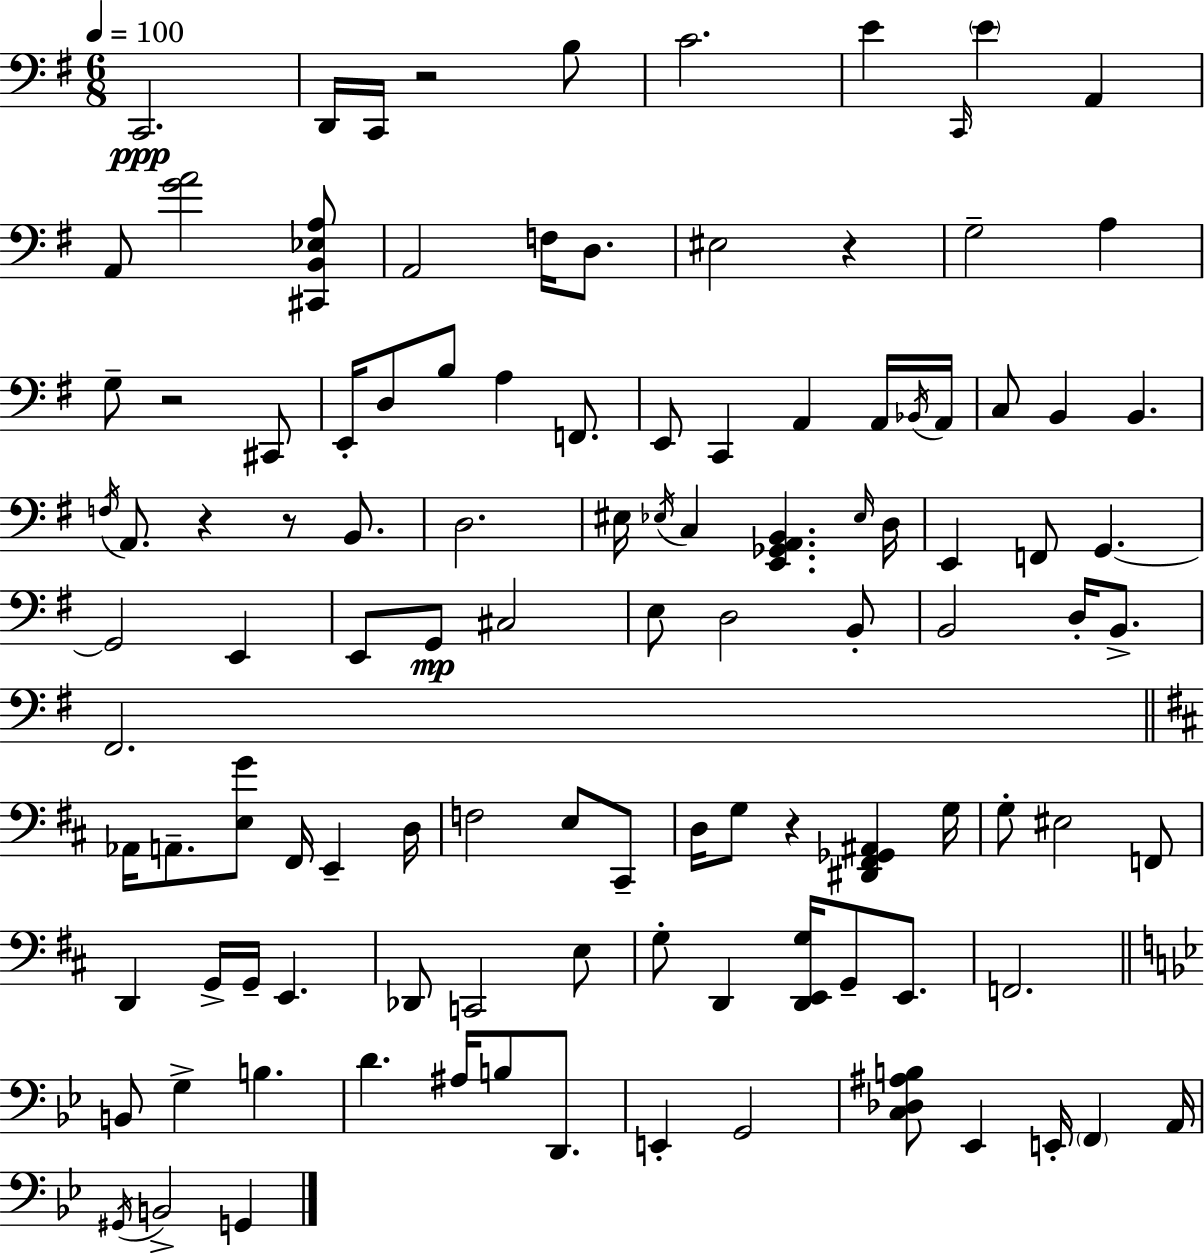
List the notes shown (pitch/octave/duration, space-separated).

C2/h. D2/s C2/s R/h B3/e C4/h. E4/q {C2/s} E4/q A2/q A2/e [G4,A4]/h [C#2,B2,Eb3,A3]/e A2/h F3/s D3/e. E#3/h R/q G3/h A3/q G3/e R/h C#2/e E2/s D3/e B3/e A3/q F2/e. E2/e C2/q A2/q A2/s {Bb2/s} A2/s C3/e B2/q B2/q. {F3/s} A2/e. R/q R/e B2/e. D3/h. E#3/s {Eb3/s} C3/q [E2,Gb2,A2,B2]/q. {Eb3/s} D3/s E2/q F2/e G2/q. G2/h E2/q E2/e G2/e C#3/h E3/e D3/h B2/e B2/h D3/s B2/e. F#2/h. Ab2/s A2/e. [E3,G4]/e F#2/s E2/q D3/s F3/h E3/e C#2/e D3/s G3/e R/q [D#2,F#2,Gb2,A#2]/q G3/s G3/e E#3/h F2/e D2/q G2/s G2/s E2/q. Db2/e C2/h E3/e G3/e D2/q [D2,E2,G3]/s G2/e E2/e. F2/h. B2/e G3/q B3/q. D4/q. A#3/s B3/e D2/e. E2/q G2/h [C3,Db3,A#3,B3]/e Eb2/q E2/s F2/q A2/s {G#2/s} B2/h G2/q